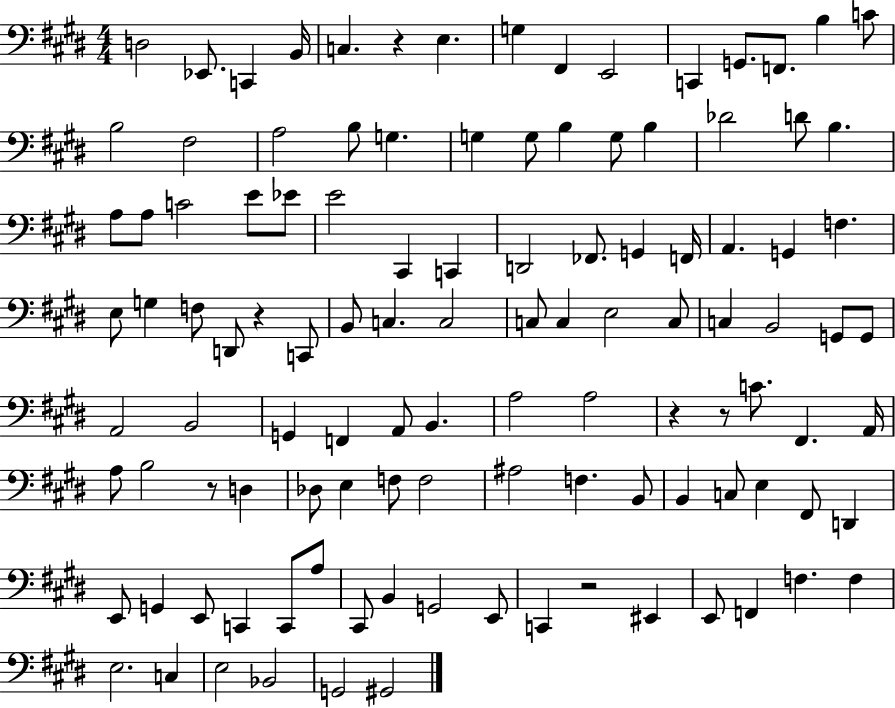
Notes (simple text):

D3/h Eb2/e. C2/q B2/s C3/q. R/q E3/q. G3/q F#2/q E2/h C2/q G2/e. F2/e. B3/q C4/e B3/h F#3/h A3/h B3/e G3/q. G3/q G3/e B3/q G3/e B3/q Db4/h D4/e B3/q. A3/e A3/e C4/h E4/e Eb4/e E4/h C#2/q C2/q D2/h Fb2/e. G2/q F2/s A2/q. G2/q F3/q. E3/e G3/q F3/e D2/e R/q C2/e B2/e C3/q. C3/h C3/e C3/q E3/h C3/e C3/q B2/h G2/e G2/e A2/h B2/h G2/q F2/q A2/e B2/q. A3/h A3/h R/q R/e C4/e. F#2/q. A2/s A3/e B3/h R/e D3/q Db3/e E3/q F3/e F3/h A#3/h F3/q. B2/e B2/q C3/e E3/q F#2/e D2/q E2/e G2/q E2/e C2/q C2/e A3/e C#2/e B2/q G2/h E2/e C2/q R/h E#2/q E2/e F2/q F3/q. F3/q E3/h. C3/q E3/h Bb2/h G2/h G#2/h